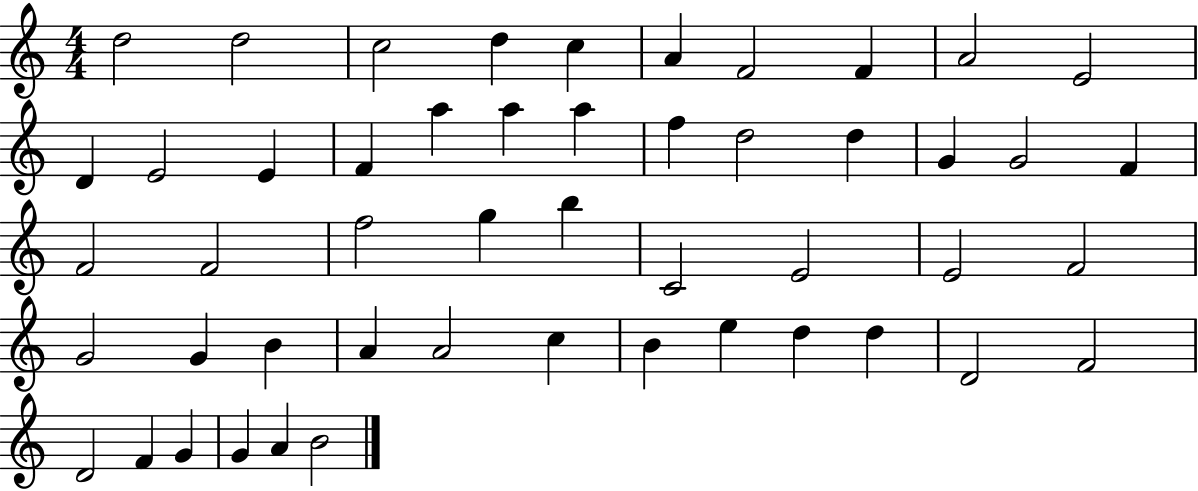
D5/h D5/h C5/h D5/q C5/q A4/q F4/h F4/q A4/h E4/h D4/q E4/h E4/q F4/q A5/q A5/q A5/q F5/q D5/h D5/q G4/q G4/h F4/q F4/h F4/h F5/h G5/q B5/q C4/h E4/h E4/h F4/h G4/h G4/q B4/q A4/q A4/h C5/q B4/q E5/q D5/q D5/q D4/h F4/h D4/h F4/q G4/q G4/q A4/q B4/h